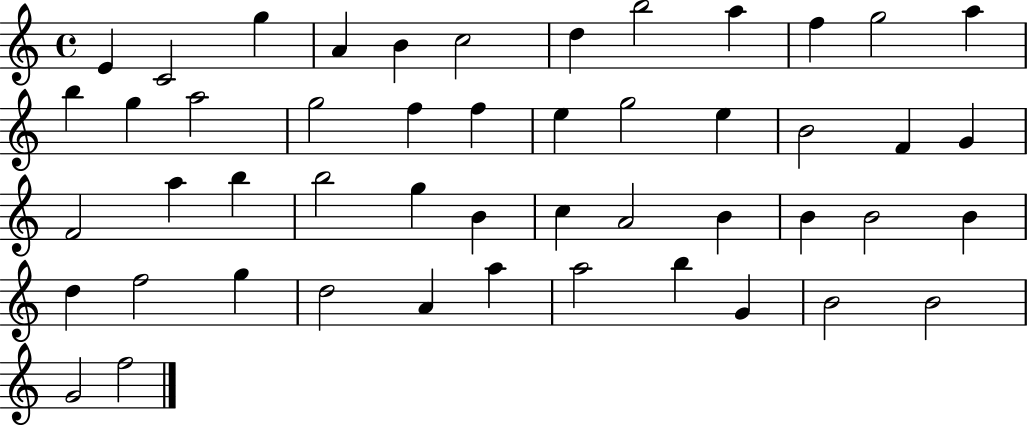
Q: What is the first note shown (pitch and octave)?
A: E4